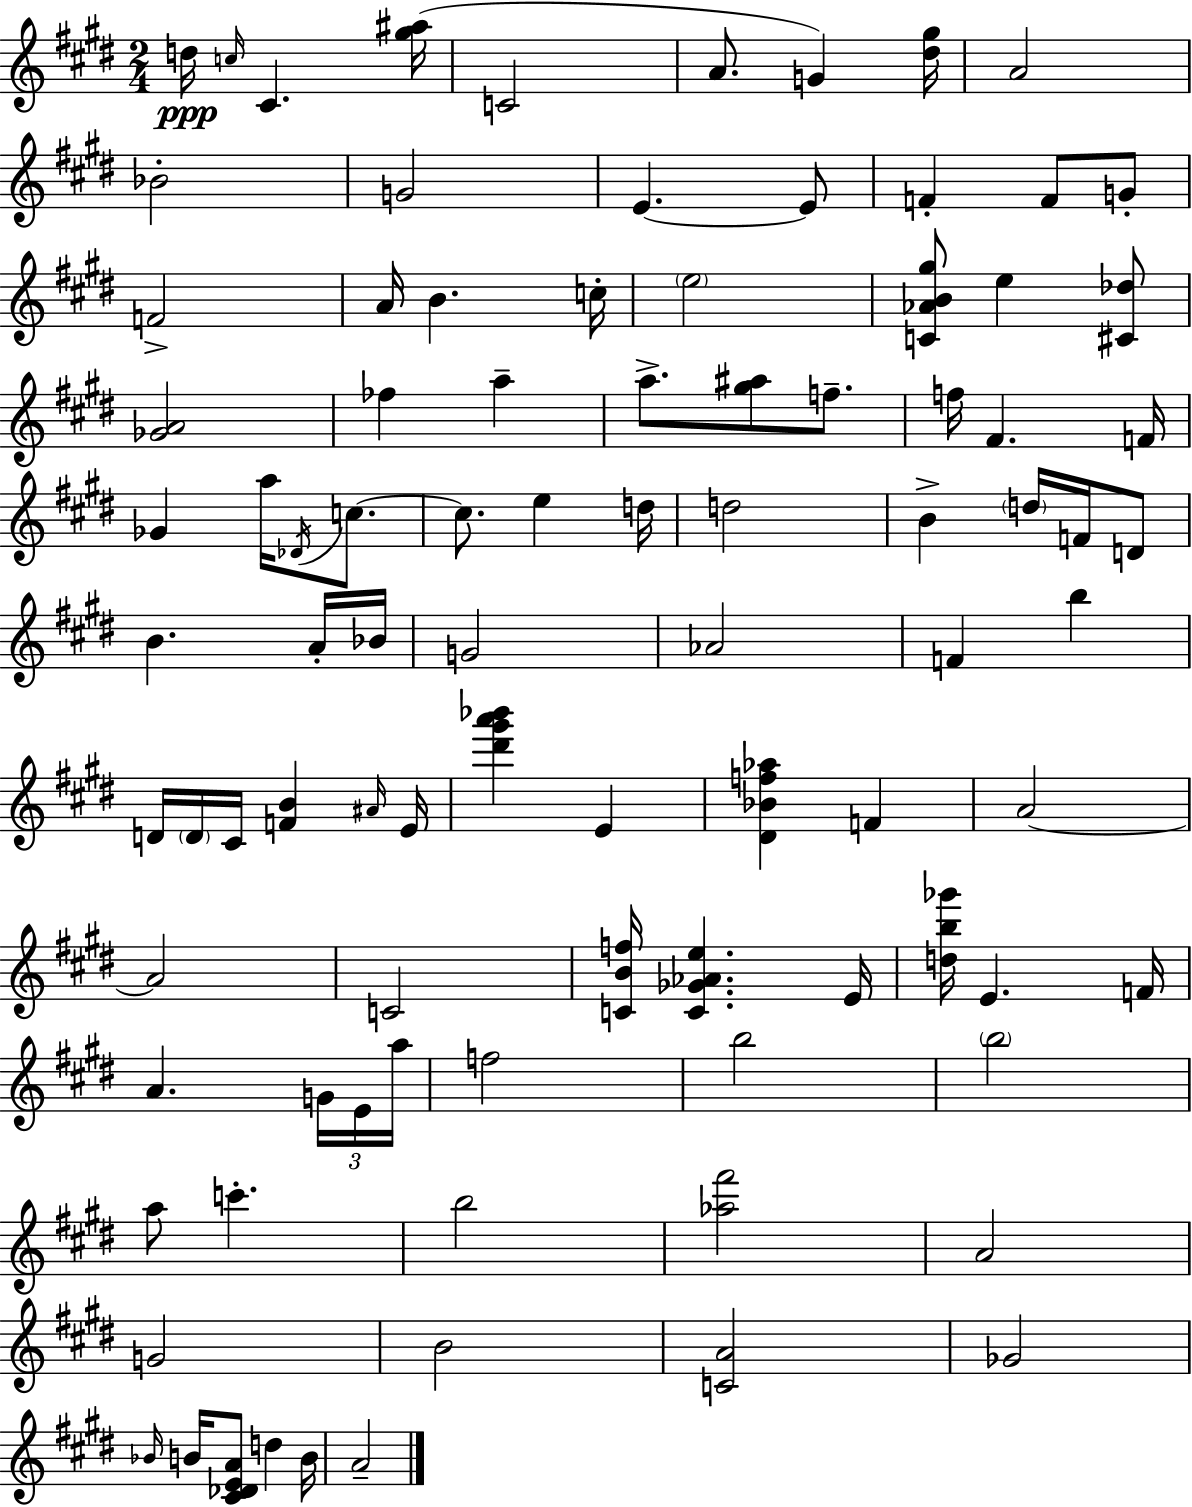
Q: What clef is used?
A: treble